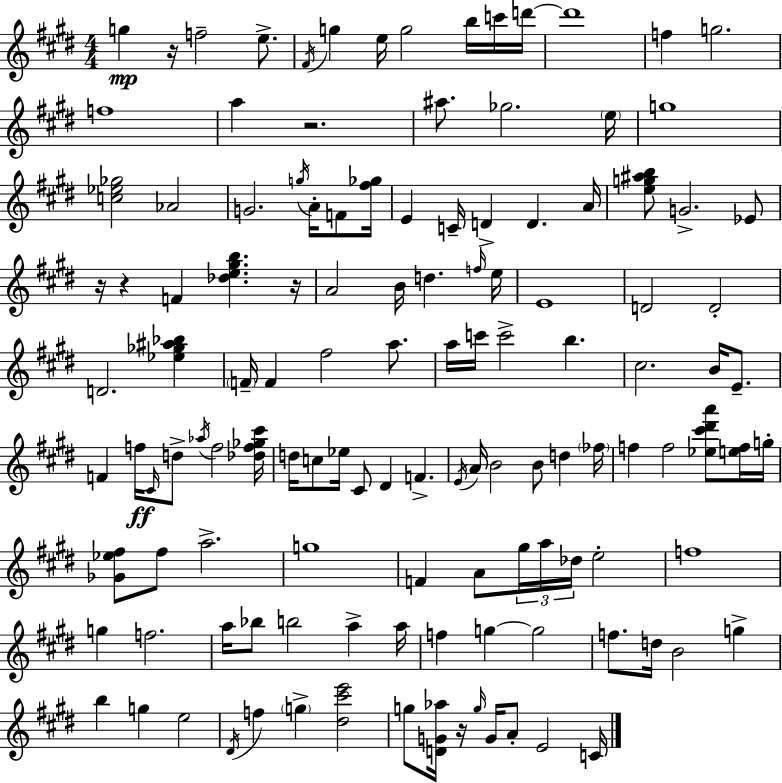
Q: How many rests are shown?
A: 6